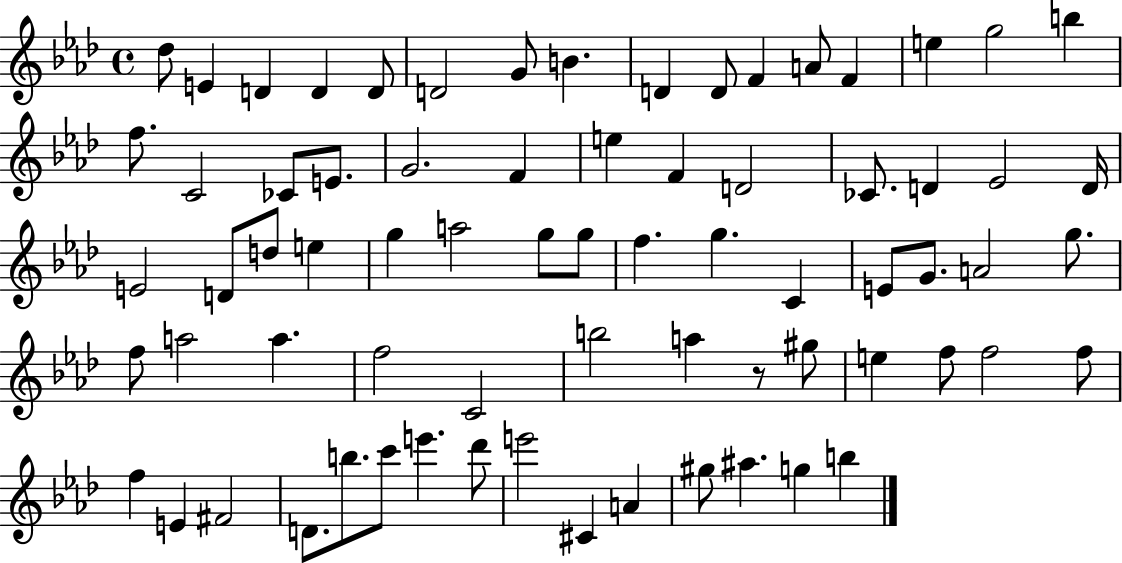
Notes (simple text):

Db5/e E4/q D4/q D4/q D4/e D4/h G4/e B4/q. D4/q D4/e F4/q A4/e F4/q E5/q G5/h B5/q F5/e. C4/h Cb4/e E4/e. G4/h. F4/q E5/q F4/q D4/h Cb4/e. D4/q Eb4/h D4/s E4/h D4/e D5/e E5/q G5/q A5/h G5/e G5/e F5/q. G5/q. C4/q E4/e G4/e. A4/h G5/e. F5/e A5/h A5/q. F5/h C4/h B5/h A5/q R/e G#5/e E5/q F5/e F5/h F5/e F5/q E4/q F#4/h D4/e. B5/e. C6/e E6/q. Db6/e E6/h C#4/q A4/q G#5/e A#5/q. G5/q B5/q